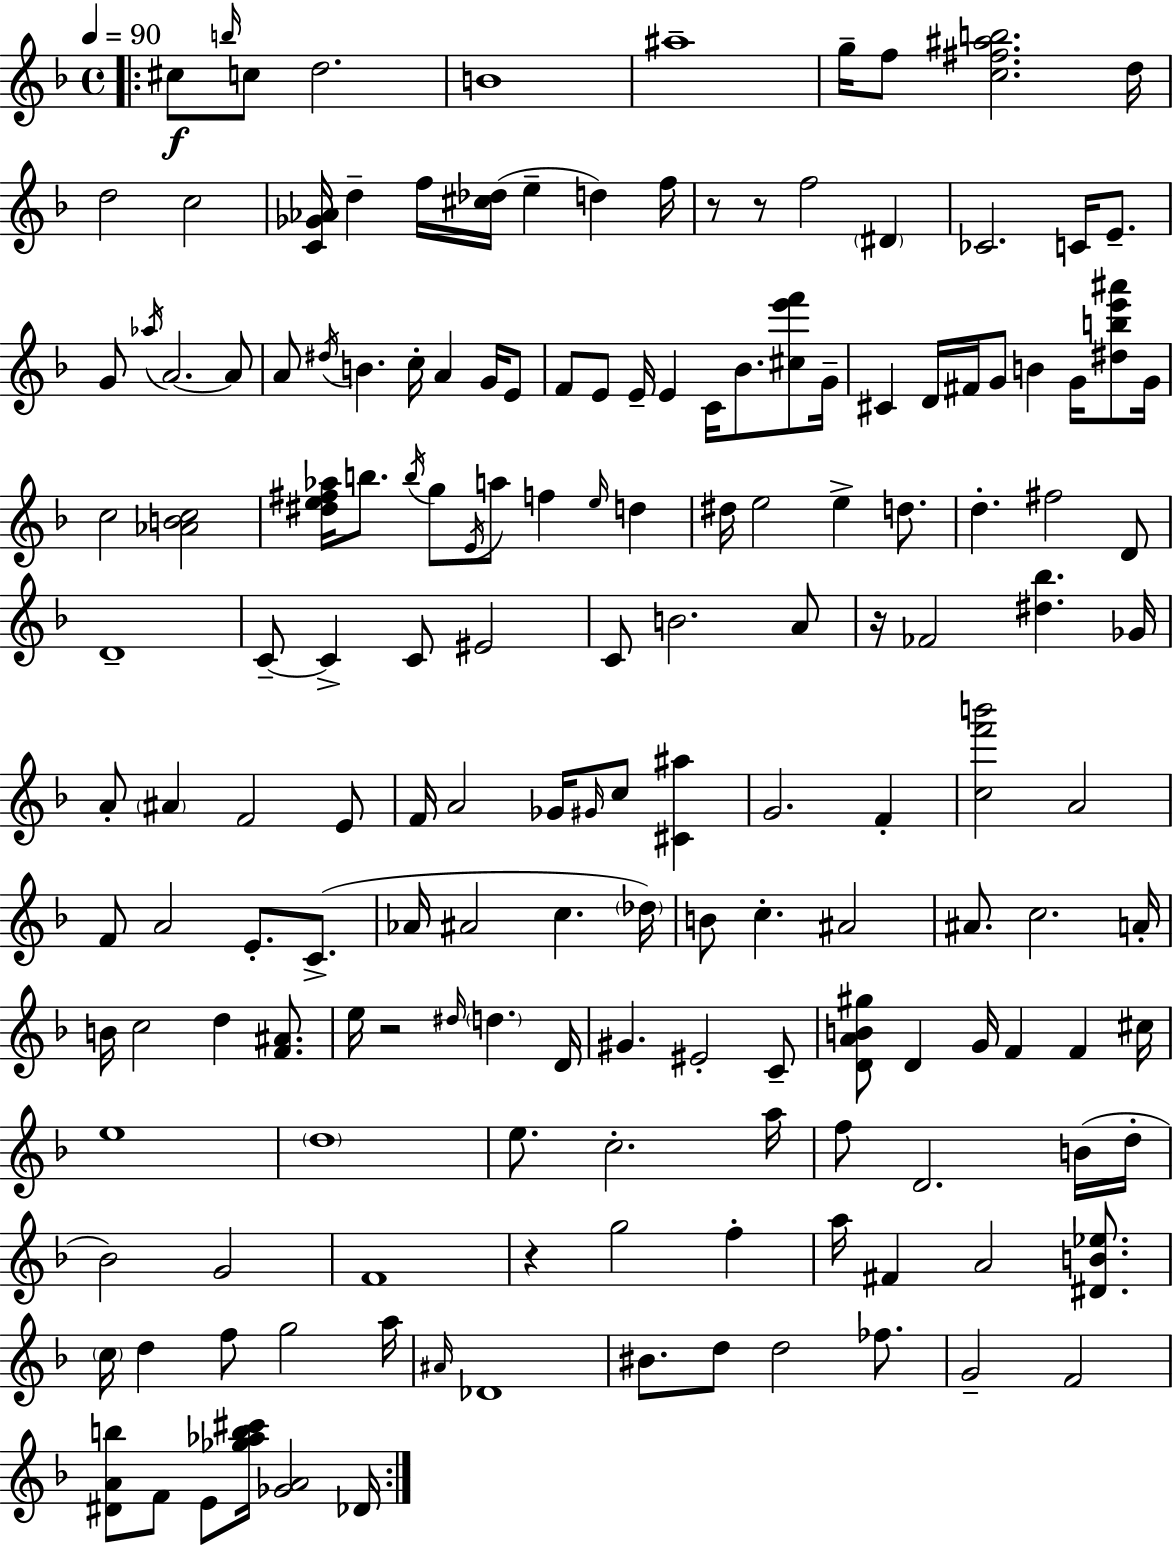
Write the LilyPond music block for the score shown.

{
  \clef treble
  \time 4/4
  \defaultTimeSignature
  \key f \major
  \tempo 4 = 90
  \repeat volta 2 { \bar ".|:" cis''8\f \grace { b''16 } c''8 d''2. | b'1 | ais''1-- | g''16-- f''8 <c'' fis'' ais'' b''>2. d''16 | \break d''2 c''2 | <c' ges' aes'>16 d''4-- f''16 <cis'' des''>16( e''4-- d''4) f''16 | r8 r8 f''2 \parenthesize dis'4 | ces'2. c'16 e'8.-- | \break g'8 \acciaccatura { aes''16 } a'2.~ a'8 | a'8 \acciaccatura { dis''16 } b'4. c''16-. a'4 g'16 e'8 | f'8 e'8 e'16-- e'4 c'16 bes'8. <cis'' e''' f'''>8 g'16-- | cis'4 d'16 fis'16 g'8 b'4 g'16 <dis'' b'' e''' ais'''>8 g'16 | \break c''2 <aes' b' c''>2 | <dis'' e'' fis'' aes''>16 b''8. \acciaccatura { b''16 } g''8 \acciaccatura { e'16 } a''8 f''4 \grace { e''16 } d''4 | dis''16 e''2 e''4-> d''8. | d''4.-. fis''2 d'8 | \break d'1-- | c'8--~ c'4-> c'8 eis'2 | c'8 b'2. a'8 | r16 fes'2 <dis'' bes''>4. ges'16 | \break a'8-. \parenthesize ais'4 f'2 e'8 | f'16 a'2 ges'16 \grace { gis'16 } c''8 <cis' ais''>4 | g'2. f'4-. | <c'' f''' b'''>2 a'2 | \break f'8 a'2 e'8.-. c'8.->( | aes'16 ais'2 c''4. \parenthesize des''16) | b'8 c''4.-. ais'2 | ais'8. c''2. a'16-. | \break b'16 c''2 d''4 <f' ais'>8. | e''16 r2 \grace { dis''16 } \parenthesize d''4. d'16 | gis'4. eis'2-. c'8-- | <d' a' b' gis''>8 d'4 g'16 f'4 f'4 cis''16 | \break e''1 | \parenthesize d''1 | e''8. c''2.-. a''16 | f''8 d'2. b'16( d''16-. | \break bes'2) g'2 | f'1 | r4 g''2 f''4-. | a''16 fis'4 a'2 <dis' b' ees''>8. | \break \parenthesize c''16 d''4 f''8 g''2 a''16 | \grace { ais'16 } des'1 | bis'8. d''8 d''2 fes''8. | g'2-- f'2 | \break <dis' a' b''>8 f'8 e'8 <ges'' aes'' b'' cis'''>16 <ges' a'>2 des'16 | }
}